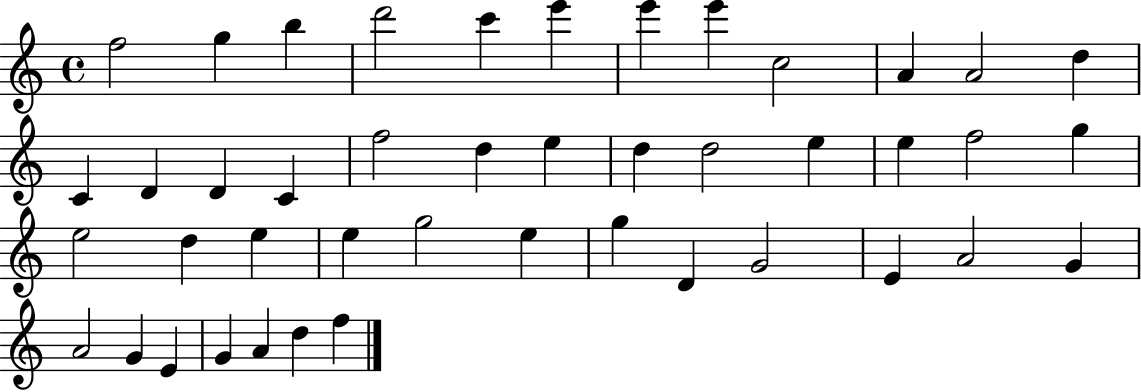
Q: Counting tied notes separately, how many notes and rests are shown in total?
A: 44